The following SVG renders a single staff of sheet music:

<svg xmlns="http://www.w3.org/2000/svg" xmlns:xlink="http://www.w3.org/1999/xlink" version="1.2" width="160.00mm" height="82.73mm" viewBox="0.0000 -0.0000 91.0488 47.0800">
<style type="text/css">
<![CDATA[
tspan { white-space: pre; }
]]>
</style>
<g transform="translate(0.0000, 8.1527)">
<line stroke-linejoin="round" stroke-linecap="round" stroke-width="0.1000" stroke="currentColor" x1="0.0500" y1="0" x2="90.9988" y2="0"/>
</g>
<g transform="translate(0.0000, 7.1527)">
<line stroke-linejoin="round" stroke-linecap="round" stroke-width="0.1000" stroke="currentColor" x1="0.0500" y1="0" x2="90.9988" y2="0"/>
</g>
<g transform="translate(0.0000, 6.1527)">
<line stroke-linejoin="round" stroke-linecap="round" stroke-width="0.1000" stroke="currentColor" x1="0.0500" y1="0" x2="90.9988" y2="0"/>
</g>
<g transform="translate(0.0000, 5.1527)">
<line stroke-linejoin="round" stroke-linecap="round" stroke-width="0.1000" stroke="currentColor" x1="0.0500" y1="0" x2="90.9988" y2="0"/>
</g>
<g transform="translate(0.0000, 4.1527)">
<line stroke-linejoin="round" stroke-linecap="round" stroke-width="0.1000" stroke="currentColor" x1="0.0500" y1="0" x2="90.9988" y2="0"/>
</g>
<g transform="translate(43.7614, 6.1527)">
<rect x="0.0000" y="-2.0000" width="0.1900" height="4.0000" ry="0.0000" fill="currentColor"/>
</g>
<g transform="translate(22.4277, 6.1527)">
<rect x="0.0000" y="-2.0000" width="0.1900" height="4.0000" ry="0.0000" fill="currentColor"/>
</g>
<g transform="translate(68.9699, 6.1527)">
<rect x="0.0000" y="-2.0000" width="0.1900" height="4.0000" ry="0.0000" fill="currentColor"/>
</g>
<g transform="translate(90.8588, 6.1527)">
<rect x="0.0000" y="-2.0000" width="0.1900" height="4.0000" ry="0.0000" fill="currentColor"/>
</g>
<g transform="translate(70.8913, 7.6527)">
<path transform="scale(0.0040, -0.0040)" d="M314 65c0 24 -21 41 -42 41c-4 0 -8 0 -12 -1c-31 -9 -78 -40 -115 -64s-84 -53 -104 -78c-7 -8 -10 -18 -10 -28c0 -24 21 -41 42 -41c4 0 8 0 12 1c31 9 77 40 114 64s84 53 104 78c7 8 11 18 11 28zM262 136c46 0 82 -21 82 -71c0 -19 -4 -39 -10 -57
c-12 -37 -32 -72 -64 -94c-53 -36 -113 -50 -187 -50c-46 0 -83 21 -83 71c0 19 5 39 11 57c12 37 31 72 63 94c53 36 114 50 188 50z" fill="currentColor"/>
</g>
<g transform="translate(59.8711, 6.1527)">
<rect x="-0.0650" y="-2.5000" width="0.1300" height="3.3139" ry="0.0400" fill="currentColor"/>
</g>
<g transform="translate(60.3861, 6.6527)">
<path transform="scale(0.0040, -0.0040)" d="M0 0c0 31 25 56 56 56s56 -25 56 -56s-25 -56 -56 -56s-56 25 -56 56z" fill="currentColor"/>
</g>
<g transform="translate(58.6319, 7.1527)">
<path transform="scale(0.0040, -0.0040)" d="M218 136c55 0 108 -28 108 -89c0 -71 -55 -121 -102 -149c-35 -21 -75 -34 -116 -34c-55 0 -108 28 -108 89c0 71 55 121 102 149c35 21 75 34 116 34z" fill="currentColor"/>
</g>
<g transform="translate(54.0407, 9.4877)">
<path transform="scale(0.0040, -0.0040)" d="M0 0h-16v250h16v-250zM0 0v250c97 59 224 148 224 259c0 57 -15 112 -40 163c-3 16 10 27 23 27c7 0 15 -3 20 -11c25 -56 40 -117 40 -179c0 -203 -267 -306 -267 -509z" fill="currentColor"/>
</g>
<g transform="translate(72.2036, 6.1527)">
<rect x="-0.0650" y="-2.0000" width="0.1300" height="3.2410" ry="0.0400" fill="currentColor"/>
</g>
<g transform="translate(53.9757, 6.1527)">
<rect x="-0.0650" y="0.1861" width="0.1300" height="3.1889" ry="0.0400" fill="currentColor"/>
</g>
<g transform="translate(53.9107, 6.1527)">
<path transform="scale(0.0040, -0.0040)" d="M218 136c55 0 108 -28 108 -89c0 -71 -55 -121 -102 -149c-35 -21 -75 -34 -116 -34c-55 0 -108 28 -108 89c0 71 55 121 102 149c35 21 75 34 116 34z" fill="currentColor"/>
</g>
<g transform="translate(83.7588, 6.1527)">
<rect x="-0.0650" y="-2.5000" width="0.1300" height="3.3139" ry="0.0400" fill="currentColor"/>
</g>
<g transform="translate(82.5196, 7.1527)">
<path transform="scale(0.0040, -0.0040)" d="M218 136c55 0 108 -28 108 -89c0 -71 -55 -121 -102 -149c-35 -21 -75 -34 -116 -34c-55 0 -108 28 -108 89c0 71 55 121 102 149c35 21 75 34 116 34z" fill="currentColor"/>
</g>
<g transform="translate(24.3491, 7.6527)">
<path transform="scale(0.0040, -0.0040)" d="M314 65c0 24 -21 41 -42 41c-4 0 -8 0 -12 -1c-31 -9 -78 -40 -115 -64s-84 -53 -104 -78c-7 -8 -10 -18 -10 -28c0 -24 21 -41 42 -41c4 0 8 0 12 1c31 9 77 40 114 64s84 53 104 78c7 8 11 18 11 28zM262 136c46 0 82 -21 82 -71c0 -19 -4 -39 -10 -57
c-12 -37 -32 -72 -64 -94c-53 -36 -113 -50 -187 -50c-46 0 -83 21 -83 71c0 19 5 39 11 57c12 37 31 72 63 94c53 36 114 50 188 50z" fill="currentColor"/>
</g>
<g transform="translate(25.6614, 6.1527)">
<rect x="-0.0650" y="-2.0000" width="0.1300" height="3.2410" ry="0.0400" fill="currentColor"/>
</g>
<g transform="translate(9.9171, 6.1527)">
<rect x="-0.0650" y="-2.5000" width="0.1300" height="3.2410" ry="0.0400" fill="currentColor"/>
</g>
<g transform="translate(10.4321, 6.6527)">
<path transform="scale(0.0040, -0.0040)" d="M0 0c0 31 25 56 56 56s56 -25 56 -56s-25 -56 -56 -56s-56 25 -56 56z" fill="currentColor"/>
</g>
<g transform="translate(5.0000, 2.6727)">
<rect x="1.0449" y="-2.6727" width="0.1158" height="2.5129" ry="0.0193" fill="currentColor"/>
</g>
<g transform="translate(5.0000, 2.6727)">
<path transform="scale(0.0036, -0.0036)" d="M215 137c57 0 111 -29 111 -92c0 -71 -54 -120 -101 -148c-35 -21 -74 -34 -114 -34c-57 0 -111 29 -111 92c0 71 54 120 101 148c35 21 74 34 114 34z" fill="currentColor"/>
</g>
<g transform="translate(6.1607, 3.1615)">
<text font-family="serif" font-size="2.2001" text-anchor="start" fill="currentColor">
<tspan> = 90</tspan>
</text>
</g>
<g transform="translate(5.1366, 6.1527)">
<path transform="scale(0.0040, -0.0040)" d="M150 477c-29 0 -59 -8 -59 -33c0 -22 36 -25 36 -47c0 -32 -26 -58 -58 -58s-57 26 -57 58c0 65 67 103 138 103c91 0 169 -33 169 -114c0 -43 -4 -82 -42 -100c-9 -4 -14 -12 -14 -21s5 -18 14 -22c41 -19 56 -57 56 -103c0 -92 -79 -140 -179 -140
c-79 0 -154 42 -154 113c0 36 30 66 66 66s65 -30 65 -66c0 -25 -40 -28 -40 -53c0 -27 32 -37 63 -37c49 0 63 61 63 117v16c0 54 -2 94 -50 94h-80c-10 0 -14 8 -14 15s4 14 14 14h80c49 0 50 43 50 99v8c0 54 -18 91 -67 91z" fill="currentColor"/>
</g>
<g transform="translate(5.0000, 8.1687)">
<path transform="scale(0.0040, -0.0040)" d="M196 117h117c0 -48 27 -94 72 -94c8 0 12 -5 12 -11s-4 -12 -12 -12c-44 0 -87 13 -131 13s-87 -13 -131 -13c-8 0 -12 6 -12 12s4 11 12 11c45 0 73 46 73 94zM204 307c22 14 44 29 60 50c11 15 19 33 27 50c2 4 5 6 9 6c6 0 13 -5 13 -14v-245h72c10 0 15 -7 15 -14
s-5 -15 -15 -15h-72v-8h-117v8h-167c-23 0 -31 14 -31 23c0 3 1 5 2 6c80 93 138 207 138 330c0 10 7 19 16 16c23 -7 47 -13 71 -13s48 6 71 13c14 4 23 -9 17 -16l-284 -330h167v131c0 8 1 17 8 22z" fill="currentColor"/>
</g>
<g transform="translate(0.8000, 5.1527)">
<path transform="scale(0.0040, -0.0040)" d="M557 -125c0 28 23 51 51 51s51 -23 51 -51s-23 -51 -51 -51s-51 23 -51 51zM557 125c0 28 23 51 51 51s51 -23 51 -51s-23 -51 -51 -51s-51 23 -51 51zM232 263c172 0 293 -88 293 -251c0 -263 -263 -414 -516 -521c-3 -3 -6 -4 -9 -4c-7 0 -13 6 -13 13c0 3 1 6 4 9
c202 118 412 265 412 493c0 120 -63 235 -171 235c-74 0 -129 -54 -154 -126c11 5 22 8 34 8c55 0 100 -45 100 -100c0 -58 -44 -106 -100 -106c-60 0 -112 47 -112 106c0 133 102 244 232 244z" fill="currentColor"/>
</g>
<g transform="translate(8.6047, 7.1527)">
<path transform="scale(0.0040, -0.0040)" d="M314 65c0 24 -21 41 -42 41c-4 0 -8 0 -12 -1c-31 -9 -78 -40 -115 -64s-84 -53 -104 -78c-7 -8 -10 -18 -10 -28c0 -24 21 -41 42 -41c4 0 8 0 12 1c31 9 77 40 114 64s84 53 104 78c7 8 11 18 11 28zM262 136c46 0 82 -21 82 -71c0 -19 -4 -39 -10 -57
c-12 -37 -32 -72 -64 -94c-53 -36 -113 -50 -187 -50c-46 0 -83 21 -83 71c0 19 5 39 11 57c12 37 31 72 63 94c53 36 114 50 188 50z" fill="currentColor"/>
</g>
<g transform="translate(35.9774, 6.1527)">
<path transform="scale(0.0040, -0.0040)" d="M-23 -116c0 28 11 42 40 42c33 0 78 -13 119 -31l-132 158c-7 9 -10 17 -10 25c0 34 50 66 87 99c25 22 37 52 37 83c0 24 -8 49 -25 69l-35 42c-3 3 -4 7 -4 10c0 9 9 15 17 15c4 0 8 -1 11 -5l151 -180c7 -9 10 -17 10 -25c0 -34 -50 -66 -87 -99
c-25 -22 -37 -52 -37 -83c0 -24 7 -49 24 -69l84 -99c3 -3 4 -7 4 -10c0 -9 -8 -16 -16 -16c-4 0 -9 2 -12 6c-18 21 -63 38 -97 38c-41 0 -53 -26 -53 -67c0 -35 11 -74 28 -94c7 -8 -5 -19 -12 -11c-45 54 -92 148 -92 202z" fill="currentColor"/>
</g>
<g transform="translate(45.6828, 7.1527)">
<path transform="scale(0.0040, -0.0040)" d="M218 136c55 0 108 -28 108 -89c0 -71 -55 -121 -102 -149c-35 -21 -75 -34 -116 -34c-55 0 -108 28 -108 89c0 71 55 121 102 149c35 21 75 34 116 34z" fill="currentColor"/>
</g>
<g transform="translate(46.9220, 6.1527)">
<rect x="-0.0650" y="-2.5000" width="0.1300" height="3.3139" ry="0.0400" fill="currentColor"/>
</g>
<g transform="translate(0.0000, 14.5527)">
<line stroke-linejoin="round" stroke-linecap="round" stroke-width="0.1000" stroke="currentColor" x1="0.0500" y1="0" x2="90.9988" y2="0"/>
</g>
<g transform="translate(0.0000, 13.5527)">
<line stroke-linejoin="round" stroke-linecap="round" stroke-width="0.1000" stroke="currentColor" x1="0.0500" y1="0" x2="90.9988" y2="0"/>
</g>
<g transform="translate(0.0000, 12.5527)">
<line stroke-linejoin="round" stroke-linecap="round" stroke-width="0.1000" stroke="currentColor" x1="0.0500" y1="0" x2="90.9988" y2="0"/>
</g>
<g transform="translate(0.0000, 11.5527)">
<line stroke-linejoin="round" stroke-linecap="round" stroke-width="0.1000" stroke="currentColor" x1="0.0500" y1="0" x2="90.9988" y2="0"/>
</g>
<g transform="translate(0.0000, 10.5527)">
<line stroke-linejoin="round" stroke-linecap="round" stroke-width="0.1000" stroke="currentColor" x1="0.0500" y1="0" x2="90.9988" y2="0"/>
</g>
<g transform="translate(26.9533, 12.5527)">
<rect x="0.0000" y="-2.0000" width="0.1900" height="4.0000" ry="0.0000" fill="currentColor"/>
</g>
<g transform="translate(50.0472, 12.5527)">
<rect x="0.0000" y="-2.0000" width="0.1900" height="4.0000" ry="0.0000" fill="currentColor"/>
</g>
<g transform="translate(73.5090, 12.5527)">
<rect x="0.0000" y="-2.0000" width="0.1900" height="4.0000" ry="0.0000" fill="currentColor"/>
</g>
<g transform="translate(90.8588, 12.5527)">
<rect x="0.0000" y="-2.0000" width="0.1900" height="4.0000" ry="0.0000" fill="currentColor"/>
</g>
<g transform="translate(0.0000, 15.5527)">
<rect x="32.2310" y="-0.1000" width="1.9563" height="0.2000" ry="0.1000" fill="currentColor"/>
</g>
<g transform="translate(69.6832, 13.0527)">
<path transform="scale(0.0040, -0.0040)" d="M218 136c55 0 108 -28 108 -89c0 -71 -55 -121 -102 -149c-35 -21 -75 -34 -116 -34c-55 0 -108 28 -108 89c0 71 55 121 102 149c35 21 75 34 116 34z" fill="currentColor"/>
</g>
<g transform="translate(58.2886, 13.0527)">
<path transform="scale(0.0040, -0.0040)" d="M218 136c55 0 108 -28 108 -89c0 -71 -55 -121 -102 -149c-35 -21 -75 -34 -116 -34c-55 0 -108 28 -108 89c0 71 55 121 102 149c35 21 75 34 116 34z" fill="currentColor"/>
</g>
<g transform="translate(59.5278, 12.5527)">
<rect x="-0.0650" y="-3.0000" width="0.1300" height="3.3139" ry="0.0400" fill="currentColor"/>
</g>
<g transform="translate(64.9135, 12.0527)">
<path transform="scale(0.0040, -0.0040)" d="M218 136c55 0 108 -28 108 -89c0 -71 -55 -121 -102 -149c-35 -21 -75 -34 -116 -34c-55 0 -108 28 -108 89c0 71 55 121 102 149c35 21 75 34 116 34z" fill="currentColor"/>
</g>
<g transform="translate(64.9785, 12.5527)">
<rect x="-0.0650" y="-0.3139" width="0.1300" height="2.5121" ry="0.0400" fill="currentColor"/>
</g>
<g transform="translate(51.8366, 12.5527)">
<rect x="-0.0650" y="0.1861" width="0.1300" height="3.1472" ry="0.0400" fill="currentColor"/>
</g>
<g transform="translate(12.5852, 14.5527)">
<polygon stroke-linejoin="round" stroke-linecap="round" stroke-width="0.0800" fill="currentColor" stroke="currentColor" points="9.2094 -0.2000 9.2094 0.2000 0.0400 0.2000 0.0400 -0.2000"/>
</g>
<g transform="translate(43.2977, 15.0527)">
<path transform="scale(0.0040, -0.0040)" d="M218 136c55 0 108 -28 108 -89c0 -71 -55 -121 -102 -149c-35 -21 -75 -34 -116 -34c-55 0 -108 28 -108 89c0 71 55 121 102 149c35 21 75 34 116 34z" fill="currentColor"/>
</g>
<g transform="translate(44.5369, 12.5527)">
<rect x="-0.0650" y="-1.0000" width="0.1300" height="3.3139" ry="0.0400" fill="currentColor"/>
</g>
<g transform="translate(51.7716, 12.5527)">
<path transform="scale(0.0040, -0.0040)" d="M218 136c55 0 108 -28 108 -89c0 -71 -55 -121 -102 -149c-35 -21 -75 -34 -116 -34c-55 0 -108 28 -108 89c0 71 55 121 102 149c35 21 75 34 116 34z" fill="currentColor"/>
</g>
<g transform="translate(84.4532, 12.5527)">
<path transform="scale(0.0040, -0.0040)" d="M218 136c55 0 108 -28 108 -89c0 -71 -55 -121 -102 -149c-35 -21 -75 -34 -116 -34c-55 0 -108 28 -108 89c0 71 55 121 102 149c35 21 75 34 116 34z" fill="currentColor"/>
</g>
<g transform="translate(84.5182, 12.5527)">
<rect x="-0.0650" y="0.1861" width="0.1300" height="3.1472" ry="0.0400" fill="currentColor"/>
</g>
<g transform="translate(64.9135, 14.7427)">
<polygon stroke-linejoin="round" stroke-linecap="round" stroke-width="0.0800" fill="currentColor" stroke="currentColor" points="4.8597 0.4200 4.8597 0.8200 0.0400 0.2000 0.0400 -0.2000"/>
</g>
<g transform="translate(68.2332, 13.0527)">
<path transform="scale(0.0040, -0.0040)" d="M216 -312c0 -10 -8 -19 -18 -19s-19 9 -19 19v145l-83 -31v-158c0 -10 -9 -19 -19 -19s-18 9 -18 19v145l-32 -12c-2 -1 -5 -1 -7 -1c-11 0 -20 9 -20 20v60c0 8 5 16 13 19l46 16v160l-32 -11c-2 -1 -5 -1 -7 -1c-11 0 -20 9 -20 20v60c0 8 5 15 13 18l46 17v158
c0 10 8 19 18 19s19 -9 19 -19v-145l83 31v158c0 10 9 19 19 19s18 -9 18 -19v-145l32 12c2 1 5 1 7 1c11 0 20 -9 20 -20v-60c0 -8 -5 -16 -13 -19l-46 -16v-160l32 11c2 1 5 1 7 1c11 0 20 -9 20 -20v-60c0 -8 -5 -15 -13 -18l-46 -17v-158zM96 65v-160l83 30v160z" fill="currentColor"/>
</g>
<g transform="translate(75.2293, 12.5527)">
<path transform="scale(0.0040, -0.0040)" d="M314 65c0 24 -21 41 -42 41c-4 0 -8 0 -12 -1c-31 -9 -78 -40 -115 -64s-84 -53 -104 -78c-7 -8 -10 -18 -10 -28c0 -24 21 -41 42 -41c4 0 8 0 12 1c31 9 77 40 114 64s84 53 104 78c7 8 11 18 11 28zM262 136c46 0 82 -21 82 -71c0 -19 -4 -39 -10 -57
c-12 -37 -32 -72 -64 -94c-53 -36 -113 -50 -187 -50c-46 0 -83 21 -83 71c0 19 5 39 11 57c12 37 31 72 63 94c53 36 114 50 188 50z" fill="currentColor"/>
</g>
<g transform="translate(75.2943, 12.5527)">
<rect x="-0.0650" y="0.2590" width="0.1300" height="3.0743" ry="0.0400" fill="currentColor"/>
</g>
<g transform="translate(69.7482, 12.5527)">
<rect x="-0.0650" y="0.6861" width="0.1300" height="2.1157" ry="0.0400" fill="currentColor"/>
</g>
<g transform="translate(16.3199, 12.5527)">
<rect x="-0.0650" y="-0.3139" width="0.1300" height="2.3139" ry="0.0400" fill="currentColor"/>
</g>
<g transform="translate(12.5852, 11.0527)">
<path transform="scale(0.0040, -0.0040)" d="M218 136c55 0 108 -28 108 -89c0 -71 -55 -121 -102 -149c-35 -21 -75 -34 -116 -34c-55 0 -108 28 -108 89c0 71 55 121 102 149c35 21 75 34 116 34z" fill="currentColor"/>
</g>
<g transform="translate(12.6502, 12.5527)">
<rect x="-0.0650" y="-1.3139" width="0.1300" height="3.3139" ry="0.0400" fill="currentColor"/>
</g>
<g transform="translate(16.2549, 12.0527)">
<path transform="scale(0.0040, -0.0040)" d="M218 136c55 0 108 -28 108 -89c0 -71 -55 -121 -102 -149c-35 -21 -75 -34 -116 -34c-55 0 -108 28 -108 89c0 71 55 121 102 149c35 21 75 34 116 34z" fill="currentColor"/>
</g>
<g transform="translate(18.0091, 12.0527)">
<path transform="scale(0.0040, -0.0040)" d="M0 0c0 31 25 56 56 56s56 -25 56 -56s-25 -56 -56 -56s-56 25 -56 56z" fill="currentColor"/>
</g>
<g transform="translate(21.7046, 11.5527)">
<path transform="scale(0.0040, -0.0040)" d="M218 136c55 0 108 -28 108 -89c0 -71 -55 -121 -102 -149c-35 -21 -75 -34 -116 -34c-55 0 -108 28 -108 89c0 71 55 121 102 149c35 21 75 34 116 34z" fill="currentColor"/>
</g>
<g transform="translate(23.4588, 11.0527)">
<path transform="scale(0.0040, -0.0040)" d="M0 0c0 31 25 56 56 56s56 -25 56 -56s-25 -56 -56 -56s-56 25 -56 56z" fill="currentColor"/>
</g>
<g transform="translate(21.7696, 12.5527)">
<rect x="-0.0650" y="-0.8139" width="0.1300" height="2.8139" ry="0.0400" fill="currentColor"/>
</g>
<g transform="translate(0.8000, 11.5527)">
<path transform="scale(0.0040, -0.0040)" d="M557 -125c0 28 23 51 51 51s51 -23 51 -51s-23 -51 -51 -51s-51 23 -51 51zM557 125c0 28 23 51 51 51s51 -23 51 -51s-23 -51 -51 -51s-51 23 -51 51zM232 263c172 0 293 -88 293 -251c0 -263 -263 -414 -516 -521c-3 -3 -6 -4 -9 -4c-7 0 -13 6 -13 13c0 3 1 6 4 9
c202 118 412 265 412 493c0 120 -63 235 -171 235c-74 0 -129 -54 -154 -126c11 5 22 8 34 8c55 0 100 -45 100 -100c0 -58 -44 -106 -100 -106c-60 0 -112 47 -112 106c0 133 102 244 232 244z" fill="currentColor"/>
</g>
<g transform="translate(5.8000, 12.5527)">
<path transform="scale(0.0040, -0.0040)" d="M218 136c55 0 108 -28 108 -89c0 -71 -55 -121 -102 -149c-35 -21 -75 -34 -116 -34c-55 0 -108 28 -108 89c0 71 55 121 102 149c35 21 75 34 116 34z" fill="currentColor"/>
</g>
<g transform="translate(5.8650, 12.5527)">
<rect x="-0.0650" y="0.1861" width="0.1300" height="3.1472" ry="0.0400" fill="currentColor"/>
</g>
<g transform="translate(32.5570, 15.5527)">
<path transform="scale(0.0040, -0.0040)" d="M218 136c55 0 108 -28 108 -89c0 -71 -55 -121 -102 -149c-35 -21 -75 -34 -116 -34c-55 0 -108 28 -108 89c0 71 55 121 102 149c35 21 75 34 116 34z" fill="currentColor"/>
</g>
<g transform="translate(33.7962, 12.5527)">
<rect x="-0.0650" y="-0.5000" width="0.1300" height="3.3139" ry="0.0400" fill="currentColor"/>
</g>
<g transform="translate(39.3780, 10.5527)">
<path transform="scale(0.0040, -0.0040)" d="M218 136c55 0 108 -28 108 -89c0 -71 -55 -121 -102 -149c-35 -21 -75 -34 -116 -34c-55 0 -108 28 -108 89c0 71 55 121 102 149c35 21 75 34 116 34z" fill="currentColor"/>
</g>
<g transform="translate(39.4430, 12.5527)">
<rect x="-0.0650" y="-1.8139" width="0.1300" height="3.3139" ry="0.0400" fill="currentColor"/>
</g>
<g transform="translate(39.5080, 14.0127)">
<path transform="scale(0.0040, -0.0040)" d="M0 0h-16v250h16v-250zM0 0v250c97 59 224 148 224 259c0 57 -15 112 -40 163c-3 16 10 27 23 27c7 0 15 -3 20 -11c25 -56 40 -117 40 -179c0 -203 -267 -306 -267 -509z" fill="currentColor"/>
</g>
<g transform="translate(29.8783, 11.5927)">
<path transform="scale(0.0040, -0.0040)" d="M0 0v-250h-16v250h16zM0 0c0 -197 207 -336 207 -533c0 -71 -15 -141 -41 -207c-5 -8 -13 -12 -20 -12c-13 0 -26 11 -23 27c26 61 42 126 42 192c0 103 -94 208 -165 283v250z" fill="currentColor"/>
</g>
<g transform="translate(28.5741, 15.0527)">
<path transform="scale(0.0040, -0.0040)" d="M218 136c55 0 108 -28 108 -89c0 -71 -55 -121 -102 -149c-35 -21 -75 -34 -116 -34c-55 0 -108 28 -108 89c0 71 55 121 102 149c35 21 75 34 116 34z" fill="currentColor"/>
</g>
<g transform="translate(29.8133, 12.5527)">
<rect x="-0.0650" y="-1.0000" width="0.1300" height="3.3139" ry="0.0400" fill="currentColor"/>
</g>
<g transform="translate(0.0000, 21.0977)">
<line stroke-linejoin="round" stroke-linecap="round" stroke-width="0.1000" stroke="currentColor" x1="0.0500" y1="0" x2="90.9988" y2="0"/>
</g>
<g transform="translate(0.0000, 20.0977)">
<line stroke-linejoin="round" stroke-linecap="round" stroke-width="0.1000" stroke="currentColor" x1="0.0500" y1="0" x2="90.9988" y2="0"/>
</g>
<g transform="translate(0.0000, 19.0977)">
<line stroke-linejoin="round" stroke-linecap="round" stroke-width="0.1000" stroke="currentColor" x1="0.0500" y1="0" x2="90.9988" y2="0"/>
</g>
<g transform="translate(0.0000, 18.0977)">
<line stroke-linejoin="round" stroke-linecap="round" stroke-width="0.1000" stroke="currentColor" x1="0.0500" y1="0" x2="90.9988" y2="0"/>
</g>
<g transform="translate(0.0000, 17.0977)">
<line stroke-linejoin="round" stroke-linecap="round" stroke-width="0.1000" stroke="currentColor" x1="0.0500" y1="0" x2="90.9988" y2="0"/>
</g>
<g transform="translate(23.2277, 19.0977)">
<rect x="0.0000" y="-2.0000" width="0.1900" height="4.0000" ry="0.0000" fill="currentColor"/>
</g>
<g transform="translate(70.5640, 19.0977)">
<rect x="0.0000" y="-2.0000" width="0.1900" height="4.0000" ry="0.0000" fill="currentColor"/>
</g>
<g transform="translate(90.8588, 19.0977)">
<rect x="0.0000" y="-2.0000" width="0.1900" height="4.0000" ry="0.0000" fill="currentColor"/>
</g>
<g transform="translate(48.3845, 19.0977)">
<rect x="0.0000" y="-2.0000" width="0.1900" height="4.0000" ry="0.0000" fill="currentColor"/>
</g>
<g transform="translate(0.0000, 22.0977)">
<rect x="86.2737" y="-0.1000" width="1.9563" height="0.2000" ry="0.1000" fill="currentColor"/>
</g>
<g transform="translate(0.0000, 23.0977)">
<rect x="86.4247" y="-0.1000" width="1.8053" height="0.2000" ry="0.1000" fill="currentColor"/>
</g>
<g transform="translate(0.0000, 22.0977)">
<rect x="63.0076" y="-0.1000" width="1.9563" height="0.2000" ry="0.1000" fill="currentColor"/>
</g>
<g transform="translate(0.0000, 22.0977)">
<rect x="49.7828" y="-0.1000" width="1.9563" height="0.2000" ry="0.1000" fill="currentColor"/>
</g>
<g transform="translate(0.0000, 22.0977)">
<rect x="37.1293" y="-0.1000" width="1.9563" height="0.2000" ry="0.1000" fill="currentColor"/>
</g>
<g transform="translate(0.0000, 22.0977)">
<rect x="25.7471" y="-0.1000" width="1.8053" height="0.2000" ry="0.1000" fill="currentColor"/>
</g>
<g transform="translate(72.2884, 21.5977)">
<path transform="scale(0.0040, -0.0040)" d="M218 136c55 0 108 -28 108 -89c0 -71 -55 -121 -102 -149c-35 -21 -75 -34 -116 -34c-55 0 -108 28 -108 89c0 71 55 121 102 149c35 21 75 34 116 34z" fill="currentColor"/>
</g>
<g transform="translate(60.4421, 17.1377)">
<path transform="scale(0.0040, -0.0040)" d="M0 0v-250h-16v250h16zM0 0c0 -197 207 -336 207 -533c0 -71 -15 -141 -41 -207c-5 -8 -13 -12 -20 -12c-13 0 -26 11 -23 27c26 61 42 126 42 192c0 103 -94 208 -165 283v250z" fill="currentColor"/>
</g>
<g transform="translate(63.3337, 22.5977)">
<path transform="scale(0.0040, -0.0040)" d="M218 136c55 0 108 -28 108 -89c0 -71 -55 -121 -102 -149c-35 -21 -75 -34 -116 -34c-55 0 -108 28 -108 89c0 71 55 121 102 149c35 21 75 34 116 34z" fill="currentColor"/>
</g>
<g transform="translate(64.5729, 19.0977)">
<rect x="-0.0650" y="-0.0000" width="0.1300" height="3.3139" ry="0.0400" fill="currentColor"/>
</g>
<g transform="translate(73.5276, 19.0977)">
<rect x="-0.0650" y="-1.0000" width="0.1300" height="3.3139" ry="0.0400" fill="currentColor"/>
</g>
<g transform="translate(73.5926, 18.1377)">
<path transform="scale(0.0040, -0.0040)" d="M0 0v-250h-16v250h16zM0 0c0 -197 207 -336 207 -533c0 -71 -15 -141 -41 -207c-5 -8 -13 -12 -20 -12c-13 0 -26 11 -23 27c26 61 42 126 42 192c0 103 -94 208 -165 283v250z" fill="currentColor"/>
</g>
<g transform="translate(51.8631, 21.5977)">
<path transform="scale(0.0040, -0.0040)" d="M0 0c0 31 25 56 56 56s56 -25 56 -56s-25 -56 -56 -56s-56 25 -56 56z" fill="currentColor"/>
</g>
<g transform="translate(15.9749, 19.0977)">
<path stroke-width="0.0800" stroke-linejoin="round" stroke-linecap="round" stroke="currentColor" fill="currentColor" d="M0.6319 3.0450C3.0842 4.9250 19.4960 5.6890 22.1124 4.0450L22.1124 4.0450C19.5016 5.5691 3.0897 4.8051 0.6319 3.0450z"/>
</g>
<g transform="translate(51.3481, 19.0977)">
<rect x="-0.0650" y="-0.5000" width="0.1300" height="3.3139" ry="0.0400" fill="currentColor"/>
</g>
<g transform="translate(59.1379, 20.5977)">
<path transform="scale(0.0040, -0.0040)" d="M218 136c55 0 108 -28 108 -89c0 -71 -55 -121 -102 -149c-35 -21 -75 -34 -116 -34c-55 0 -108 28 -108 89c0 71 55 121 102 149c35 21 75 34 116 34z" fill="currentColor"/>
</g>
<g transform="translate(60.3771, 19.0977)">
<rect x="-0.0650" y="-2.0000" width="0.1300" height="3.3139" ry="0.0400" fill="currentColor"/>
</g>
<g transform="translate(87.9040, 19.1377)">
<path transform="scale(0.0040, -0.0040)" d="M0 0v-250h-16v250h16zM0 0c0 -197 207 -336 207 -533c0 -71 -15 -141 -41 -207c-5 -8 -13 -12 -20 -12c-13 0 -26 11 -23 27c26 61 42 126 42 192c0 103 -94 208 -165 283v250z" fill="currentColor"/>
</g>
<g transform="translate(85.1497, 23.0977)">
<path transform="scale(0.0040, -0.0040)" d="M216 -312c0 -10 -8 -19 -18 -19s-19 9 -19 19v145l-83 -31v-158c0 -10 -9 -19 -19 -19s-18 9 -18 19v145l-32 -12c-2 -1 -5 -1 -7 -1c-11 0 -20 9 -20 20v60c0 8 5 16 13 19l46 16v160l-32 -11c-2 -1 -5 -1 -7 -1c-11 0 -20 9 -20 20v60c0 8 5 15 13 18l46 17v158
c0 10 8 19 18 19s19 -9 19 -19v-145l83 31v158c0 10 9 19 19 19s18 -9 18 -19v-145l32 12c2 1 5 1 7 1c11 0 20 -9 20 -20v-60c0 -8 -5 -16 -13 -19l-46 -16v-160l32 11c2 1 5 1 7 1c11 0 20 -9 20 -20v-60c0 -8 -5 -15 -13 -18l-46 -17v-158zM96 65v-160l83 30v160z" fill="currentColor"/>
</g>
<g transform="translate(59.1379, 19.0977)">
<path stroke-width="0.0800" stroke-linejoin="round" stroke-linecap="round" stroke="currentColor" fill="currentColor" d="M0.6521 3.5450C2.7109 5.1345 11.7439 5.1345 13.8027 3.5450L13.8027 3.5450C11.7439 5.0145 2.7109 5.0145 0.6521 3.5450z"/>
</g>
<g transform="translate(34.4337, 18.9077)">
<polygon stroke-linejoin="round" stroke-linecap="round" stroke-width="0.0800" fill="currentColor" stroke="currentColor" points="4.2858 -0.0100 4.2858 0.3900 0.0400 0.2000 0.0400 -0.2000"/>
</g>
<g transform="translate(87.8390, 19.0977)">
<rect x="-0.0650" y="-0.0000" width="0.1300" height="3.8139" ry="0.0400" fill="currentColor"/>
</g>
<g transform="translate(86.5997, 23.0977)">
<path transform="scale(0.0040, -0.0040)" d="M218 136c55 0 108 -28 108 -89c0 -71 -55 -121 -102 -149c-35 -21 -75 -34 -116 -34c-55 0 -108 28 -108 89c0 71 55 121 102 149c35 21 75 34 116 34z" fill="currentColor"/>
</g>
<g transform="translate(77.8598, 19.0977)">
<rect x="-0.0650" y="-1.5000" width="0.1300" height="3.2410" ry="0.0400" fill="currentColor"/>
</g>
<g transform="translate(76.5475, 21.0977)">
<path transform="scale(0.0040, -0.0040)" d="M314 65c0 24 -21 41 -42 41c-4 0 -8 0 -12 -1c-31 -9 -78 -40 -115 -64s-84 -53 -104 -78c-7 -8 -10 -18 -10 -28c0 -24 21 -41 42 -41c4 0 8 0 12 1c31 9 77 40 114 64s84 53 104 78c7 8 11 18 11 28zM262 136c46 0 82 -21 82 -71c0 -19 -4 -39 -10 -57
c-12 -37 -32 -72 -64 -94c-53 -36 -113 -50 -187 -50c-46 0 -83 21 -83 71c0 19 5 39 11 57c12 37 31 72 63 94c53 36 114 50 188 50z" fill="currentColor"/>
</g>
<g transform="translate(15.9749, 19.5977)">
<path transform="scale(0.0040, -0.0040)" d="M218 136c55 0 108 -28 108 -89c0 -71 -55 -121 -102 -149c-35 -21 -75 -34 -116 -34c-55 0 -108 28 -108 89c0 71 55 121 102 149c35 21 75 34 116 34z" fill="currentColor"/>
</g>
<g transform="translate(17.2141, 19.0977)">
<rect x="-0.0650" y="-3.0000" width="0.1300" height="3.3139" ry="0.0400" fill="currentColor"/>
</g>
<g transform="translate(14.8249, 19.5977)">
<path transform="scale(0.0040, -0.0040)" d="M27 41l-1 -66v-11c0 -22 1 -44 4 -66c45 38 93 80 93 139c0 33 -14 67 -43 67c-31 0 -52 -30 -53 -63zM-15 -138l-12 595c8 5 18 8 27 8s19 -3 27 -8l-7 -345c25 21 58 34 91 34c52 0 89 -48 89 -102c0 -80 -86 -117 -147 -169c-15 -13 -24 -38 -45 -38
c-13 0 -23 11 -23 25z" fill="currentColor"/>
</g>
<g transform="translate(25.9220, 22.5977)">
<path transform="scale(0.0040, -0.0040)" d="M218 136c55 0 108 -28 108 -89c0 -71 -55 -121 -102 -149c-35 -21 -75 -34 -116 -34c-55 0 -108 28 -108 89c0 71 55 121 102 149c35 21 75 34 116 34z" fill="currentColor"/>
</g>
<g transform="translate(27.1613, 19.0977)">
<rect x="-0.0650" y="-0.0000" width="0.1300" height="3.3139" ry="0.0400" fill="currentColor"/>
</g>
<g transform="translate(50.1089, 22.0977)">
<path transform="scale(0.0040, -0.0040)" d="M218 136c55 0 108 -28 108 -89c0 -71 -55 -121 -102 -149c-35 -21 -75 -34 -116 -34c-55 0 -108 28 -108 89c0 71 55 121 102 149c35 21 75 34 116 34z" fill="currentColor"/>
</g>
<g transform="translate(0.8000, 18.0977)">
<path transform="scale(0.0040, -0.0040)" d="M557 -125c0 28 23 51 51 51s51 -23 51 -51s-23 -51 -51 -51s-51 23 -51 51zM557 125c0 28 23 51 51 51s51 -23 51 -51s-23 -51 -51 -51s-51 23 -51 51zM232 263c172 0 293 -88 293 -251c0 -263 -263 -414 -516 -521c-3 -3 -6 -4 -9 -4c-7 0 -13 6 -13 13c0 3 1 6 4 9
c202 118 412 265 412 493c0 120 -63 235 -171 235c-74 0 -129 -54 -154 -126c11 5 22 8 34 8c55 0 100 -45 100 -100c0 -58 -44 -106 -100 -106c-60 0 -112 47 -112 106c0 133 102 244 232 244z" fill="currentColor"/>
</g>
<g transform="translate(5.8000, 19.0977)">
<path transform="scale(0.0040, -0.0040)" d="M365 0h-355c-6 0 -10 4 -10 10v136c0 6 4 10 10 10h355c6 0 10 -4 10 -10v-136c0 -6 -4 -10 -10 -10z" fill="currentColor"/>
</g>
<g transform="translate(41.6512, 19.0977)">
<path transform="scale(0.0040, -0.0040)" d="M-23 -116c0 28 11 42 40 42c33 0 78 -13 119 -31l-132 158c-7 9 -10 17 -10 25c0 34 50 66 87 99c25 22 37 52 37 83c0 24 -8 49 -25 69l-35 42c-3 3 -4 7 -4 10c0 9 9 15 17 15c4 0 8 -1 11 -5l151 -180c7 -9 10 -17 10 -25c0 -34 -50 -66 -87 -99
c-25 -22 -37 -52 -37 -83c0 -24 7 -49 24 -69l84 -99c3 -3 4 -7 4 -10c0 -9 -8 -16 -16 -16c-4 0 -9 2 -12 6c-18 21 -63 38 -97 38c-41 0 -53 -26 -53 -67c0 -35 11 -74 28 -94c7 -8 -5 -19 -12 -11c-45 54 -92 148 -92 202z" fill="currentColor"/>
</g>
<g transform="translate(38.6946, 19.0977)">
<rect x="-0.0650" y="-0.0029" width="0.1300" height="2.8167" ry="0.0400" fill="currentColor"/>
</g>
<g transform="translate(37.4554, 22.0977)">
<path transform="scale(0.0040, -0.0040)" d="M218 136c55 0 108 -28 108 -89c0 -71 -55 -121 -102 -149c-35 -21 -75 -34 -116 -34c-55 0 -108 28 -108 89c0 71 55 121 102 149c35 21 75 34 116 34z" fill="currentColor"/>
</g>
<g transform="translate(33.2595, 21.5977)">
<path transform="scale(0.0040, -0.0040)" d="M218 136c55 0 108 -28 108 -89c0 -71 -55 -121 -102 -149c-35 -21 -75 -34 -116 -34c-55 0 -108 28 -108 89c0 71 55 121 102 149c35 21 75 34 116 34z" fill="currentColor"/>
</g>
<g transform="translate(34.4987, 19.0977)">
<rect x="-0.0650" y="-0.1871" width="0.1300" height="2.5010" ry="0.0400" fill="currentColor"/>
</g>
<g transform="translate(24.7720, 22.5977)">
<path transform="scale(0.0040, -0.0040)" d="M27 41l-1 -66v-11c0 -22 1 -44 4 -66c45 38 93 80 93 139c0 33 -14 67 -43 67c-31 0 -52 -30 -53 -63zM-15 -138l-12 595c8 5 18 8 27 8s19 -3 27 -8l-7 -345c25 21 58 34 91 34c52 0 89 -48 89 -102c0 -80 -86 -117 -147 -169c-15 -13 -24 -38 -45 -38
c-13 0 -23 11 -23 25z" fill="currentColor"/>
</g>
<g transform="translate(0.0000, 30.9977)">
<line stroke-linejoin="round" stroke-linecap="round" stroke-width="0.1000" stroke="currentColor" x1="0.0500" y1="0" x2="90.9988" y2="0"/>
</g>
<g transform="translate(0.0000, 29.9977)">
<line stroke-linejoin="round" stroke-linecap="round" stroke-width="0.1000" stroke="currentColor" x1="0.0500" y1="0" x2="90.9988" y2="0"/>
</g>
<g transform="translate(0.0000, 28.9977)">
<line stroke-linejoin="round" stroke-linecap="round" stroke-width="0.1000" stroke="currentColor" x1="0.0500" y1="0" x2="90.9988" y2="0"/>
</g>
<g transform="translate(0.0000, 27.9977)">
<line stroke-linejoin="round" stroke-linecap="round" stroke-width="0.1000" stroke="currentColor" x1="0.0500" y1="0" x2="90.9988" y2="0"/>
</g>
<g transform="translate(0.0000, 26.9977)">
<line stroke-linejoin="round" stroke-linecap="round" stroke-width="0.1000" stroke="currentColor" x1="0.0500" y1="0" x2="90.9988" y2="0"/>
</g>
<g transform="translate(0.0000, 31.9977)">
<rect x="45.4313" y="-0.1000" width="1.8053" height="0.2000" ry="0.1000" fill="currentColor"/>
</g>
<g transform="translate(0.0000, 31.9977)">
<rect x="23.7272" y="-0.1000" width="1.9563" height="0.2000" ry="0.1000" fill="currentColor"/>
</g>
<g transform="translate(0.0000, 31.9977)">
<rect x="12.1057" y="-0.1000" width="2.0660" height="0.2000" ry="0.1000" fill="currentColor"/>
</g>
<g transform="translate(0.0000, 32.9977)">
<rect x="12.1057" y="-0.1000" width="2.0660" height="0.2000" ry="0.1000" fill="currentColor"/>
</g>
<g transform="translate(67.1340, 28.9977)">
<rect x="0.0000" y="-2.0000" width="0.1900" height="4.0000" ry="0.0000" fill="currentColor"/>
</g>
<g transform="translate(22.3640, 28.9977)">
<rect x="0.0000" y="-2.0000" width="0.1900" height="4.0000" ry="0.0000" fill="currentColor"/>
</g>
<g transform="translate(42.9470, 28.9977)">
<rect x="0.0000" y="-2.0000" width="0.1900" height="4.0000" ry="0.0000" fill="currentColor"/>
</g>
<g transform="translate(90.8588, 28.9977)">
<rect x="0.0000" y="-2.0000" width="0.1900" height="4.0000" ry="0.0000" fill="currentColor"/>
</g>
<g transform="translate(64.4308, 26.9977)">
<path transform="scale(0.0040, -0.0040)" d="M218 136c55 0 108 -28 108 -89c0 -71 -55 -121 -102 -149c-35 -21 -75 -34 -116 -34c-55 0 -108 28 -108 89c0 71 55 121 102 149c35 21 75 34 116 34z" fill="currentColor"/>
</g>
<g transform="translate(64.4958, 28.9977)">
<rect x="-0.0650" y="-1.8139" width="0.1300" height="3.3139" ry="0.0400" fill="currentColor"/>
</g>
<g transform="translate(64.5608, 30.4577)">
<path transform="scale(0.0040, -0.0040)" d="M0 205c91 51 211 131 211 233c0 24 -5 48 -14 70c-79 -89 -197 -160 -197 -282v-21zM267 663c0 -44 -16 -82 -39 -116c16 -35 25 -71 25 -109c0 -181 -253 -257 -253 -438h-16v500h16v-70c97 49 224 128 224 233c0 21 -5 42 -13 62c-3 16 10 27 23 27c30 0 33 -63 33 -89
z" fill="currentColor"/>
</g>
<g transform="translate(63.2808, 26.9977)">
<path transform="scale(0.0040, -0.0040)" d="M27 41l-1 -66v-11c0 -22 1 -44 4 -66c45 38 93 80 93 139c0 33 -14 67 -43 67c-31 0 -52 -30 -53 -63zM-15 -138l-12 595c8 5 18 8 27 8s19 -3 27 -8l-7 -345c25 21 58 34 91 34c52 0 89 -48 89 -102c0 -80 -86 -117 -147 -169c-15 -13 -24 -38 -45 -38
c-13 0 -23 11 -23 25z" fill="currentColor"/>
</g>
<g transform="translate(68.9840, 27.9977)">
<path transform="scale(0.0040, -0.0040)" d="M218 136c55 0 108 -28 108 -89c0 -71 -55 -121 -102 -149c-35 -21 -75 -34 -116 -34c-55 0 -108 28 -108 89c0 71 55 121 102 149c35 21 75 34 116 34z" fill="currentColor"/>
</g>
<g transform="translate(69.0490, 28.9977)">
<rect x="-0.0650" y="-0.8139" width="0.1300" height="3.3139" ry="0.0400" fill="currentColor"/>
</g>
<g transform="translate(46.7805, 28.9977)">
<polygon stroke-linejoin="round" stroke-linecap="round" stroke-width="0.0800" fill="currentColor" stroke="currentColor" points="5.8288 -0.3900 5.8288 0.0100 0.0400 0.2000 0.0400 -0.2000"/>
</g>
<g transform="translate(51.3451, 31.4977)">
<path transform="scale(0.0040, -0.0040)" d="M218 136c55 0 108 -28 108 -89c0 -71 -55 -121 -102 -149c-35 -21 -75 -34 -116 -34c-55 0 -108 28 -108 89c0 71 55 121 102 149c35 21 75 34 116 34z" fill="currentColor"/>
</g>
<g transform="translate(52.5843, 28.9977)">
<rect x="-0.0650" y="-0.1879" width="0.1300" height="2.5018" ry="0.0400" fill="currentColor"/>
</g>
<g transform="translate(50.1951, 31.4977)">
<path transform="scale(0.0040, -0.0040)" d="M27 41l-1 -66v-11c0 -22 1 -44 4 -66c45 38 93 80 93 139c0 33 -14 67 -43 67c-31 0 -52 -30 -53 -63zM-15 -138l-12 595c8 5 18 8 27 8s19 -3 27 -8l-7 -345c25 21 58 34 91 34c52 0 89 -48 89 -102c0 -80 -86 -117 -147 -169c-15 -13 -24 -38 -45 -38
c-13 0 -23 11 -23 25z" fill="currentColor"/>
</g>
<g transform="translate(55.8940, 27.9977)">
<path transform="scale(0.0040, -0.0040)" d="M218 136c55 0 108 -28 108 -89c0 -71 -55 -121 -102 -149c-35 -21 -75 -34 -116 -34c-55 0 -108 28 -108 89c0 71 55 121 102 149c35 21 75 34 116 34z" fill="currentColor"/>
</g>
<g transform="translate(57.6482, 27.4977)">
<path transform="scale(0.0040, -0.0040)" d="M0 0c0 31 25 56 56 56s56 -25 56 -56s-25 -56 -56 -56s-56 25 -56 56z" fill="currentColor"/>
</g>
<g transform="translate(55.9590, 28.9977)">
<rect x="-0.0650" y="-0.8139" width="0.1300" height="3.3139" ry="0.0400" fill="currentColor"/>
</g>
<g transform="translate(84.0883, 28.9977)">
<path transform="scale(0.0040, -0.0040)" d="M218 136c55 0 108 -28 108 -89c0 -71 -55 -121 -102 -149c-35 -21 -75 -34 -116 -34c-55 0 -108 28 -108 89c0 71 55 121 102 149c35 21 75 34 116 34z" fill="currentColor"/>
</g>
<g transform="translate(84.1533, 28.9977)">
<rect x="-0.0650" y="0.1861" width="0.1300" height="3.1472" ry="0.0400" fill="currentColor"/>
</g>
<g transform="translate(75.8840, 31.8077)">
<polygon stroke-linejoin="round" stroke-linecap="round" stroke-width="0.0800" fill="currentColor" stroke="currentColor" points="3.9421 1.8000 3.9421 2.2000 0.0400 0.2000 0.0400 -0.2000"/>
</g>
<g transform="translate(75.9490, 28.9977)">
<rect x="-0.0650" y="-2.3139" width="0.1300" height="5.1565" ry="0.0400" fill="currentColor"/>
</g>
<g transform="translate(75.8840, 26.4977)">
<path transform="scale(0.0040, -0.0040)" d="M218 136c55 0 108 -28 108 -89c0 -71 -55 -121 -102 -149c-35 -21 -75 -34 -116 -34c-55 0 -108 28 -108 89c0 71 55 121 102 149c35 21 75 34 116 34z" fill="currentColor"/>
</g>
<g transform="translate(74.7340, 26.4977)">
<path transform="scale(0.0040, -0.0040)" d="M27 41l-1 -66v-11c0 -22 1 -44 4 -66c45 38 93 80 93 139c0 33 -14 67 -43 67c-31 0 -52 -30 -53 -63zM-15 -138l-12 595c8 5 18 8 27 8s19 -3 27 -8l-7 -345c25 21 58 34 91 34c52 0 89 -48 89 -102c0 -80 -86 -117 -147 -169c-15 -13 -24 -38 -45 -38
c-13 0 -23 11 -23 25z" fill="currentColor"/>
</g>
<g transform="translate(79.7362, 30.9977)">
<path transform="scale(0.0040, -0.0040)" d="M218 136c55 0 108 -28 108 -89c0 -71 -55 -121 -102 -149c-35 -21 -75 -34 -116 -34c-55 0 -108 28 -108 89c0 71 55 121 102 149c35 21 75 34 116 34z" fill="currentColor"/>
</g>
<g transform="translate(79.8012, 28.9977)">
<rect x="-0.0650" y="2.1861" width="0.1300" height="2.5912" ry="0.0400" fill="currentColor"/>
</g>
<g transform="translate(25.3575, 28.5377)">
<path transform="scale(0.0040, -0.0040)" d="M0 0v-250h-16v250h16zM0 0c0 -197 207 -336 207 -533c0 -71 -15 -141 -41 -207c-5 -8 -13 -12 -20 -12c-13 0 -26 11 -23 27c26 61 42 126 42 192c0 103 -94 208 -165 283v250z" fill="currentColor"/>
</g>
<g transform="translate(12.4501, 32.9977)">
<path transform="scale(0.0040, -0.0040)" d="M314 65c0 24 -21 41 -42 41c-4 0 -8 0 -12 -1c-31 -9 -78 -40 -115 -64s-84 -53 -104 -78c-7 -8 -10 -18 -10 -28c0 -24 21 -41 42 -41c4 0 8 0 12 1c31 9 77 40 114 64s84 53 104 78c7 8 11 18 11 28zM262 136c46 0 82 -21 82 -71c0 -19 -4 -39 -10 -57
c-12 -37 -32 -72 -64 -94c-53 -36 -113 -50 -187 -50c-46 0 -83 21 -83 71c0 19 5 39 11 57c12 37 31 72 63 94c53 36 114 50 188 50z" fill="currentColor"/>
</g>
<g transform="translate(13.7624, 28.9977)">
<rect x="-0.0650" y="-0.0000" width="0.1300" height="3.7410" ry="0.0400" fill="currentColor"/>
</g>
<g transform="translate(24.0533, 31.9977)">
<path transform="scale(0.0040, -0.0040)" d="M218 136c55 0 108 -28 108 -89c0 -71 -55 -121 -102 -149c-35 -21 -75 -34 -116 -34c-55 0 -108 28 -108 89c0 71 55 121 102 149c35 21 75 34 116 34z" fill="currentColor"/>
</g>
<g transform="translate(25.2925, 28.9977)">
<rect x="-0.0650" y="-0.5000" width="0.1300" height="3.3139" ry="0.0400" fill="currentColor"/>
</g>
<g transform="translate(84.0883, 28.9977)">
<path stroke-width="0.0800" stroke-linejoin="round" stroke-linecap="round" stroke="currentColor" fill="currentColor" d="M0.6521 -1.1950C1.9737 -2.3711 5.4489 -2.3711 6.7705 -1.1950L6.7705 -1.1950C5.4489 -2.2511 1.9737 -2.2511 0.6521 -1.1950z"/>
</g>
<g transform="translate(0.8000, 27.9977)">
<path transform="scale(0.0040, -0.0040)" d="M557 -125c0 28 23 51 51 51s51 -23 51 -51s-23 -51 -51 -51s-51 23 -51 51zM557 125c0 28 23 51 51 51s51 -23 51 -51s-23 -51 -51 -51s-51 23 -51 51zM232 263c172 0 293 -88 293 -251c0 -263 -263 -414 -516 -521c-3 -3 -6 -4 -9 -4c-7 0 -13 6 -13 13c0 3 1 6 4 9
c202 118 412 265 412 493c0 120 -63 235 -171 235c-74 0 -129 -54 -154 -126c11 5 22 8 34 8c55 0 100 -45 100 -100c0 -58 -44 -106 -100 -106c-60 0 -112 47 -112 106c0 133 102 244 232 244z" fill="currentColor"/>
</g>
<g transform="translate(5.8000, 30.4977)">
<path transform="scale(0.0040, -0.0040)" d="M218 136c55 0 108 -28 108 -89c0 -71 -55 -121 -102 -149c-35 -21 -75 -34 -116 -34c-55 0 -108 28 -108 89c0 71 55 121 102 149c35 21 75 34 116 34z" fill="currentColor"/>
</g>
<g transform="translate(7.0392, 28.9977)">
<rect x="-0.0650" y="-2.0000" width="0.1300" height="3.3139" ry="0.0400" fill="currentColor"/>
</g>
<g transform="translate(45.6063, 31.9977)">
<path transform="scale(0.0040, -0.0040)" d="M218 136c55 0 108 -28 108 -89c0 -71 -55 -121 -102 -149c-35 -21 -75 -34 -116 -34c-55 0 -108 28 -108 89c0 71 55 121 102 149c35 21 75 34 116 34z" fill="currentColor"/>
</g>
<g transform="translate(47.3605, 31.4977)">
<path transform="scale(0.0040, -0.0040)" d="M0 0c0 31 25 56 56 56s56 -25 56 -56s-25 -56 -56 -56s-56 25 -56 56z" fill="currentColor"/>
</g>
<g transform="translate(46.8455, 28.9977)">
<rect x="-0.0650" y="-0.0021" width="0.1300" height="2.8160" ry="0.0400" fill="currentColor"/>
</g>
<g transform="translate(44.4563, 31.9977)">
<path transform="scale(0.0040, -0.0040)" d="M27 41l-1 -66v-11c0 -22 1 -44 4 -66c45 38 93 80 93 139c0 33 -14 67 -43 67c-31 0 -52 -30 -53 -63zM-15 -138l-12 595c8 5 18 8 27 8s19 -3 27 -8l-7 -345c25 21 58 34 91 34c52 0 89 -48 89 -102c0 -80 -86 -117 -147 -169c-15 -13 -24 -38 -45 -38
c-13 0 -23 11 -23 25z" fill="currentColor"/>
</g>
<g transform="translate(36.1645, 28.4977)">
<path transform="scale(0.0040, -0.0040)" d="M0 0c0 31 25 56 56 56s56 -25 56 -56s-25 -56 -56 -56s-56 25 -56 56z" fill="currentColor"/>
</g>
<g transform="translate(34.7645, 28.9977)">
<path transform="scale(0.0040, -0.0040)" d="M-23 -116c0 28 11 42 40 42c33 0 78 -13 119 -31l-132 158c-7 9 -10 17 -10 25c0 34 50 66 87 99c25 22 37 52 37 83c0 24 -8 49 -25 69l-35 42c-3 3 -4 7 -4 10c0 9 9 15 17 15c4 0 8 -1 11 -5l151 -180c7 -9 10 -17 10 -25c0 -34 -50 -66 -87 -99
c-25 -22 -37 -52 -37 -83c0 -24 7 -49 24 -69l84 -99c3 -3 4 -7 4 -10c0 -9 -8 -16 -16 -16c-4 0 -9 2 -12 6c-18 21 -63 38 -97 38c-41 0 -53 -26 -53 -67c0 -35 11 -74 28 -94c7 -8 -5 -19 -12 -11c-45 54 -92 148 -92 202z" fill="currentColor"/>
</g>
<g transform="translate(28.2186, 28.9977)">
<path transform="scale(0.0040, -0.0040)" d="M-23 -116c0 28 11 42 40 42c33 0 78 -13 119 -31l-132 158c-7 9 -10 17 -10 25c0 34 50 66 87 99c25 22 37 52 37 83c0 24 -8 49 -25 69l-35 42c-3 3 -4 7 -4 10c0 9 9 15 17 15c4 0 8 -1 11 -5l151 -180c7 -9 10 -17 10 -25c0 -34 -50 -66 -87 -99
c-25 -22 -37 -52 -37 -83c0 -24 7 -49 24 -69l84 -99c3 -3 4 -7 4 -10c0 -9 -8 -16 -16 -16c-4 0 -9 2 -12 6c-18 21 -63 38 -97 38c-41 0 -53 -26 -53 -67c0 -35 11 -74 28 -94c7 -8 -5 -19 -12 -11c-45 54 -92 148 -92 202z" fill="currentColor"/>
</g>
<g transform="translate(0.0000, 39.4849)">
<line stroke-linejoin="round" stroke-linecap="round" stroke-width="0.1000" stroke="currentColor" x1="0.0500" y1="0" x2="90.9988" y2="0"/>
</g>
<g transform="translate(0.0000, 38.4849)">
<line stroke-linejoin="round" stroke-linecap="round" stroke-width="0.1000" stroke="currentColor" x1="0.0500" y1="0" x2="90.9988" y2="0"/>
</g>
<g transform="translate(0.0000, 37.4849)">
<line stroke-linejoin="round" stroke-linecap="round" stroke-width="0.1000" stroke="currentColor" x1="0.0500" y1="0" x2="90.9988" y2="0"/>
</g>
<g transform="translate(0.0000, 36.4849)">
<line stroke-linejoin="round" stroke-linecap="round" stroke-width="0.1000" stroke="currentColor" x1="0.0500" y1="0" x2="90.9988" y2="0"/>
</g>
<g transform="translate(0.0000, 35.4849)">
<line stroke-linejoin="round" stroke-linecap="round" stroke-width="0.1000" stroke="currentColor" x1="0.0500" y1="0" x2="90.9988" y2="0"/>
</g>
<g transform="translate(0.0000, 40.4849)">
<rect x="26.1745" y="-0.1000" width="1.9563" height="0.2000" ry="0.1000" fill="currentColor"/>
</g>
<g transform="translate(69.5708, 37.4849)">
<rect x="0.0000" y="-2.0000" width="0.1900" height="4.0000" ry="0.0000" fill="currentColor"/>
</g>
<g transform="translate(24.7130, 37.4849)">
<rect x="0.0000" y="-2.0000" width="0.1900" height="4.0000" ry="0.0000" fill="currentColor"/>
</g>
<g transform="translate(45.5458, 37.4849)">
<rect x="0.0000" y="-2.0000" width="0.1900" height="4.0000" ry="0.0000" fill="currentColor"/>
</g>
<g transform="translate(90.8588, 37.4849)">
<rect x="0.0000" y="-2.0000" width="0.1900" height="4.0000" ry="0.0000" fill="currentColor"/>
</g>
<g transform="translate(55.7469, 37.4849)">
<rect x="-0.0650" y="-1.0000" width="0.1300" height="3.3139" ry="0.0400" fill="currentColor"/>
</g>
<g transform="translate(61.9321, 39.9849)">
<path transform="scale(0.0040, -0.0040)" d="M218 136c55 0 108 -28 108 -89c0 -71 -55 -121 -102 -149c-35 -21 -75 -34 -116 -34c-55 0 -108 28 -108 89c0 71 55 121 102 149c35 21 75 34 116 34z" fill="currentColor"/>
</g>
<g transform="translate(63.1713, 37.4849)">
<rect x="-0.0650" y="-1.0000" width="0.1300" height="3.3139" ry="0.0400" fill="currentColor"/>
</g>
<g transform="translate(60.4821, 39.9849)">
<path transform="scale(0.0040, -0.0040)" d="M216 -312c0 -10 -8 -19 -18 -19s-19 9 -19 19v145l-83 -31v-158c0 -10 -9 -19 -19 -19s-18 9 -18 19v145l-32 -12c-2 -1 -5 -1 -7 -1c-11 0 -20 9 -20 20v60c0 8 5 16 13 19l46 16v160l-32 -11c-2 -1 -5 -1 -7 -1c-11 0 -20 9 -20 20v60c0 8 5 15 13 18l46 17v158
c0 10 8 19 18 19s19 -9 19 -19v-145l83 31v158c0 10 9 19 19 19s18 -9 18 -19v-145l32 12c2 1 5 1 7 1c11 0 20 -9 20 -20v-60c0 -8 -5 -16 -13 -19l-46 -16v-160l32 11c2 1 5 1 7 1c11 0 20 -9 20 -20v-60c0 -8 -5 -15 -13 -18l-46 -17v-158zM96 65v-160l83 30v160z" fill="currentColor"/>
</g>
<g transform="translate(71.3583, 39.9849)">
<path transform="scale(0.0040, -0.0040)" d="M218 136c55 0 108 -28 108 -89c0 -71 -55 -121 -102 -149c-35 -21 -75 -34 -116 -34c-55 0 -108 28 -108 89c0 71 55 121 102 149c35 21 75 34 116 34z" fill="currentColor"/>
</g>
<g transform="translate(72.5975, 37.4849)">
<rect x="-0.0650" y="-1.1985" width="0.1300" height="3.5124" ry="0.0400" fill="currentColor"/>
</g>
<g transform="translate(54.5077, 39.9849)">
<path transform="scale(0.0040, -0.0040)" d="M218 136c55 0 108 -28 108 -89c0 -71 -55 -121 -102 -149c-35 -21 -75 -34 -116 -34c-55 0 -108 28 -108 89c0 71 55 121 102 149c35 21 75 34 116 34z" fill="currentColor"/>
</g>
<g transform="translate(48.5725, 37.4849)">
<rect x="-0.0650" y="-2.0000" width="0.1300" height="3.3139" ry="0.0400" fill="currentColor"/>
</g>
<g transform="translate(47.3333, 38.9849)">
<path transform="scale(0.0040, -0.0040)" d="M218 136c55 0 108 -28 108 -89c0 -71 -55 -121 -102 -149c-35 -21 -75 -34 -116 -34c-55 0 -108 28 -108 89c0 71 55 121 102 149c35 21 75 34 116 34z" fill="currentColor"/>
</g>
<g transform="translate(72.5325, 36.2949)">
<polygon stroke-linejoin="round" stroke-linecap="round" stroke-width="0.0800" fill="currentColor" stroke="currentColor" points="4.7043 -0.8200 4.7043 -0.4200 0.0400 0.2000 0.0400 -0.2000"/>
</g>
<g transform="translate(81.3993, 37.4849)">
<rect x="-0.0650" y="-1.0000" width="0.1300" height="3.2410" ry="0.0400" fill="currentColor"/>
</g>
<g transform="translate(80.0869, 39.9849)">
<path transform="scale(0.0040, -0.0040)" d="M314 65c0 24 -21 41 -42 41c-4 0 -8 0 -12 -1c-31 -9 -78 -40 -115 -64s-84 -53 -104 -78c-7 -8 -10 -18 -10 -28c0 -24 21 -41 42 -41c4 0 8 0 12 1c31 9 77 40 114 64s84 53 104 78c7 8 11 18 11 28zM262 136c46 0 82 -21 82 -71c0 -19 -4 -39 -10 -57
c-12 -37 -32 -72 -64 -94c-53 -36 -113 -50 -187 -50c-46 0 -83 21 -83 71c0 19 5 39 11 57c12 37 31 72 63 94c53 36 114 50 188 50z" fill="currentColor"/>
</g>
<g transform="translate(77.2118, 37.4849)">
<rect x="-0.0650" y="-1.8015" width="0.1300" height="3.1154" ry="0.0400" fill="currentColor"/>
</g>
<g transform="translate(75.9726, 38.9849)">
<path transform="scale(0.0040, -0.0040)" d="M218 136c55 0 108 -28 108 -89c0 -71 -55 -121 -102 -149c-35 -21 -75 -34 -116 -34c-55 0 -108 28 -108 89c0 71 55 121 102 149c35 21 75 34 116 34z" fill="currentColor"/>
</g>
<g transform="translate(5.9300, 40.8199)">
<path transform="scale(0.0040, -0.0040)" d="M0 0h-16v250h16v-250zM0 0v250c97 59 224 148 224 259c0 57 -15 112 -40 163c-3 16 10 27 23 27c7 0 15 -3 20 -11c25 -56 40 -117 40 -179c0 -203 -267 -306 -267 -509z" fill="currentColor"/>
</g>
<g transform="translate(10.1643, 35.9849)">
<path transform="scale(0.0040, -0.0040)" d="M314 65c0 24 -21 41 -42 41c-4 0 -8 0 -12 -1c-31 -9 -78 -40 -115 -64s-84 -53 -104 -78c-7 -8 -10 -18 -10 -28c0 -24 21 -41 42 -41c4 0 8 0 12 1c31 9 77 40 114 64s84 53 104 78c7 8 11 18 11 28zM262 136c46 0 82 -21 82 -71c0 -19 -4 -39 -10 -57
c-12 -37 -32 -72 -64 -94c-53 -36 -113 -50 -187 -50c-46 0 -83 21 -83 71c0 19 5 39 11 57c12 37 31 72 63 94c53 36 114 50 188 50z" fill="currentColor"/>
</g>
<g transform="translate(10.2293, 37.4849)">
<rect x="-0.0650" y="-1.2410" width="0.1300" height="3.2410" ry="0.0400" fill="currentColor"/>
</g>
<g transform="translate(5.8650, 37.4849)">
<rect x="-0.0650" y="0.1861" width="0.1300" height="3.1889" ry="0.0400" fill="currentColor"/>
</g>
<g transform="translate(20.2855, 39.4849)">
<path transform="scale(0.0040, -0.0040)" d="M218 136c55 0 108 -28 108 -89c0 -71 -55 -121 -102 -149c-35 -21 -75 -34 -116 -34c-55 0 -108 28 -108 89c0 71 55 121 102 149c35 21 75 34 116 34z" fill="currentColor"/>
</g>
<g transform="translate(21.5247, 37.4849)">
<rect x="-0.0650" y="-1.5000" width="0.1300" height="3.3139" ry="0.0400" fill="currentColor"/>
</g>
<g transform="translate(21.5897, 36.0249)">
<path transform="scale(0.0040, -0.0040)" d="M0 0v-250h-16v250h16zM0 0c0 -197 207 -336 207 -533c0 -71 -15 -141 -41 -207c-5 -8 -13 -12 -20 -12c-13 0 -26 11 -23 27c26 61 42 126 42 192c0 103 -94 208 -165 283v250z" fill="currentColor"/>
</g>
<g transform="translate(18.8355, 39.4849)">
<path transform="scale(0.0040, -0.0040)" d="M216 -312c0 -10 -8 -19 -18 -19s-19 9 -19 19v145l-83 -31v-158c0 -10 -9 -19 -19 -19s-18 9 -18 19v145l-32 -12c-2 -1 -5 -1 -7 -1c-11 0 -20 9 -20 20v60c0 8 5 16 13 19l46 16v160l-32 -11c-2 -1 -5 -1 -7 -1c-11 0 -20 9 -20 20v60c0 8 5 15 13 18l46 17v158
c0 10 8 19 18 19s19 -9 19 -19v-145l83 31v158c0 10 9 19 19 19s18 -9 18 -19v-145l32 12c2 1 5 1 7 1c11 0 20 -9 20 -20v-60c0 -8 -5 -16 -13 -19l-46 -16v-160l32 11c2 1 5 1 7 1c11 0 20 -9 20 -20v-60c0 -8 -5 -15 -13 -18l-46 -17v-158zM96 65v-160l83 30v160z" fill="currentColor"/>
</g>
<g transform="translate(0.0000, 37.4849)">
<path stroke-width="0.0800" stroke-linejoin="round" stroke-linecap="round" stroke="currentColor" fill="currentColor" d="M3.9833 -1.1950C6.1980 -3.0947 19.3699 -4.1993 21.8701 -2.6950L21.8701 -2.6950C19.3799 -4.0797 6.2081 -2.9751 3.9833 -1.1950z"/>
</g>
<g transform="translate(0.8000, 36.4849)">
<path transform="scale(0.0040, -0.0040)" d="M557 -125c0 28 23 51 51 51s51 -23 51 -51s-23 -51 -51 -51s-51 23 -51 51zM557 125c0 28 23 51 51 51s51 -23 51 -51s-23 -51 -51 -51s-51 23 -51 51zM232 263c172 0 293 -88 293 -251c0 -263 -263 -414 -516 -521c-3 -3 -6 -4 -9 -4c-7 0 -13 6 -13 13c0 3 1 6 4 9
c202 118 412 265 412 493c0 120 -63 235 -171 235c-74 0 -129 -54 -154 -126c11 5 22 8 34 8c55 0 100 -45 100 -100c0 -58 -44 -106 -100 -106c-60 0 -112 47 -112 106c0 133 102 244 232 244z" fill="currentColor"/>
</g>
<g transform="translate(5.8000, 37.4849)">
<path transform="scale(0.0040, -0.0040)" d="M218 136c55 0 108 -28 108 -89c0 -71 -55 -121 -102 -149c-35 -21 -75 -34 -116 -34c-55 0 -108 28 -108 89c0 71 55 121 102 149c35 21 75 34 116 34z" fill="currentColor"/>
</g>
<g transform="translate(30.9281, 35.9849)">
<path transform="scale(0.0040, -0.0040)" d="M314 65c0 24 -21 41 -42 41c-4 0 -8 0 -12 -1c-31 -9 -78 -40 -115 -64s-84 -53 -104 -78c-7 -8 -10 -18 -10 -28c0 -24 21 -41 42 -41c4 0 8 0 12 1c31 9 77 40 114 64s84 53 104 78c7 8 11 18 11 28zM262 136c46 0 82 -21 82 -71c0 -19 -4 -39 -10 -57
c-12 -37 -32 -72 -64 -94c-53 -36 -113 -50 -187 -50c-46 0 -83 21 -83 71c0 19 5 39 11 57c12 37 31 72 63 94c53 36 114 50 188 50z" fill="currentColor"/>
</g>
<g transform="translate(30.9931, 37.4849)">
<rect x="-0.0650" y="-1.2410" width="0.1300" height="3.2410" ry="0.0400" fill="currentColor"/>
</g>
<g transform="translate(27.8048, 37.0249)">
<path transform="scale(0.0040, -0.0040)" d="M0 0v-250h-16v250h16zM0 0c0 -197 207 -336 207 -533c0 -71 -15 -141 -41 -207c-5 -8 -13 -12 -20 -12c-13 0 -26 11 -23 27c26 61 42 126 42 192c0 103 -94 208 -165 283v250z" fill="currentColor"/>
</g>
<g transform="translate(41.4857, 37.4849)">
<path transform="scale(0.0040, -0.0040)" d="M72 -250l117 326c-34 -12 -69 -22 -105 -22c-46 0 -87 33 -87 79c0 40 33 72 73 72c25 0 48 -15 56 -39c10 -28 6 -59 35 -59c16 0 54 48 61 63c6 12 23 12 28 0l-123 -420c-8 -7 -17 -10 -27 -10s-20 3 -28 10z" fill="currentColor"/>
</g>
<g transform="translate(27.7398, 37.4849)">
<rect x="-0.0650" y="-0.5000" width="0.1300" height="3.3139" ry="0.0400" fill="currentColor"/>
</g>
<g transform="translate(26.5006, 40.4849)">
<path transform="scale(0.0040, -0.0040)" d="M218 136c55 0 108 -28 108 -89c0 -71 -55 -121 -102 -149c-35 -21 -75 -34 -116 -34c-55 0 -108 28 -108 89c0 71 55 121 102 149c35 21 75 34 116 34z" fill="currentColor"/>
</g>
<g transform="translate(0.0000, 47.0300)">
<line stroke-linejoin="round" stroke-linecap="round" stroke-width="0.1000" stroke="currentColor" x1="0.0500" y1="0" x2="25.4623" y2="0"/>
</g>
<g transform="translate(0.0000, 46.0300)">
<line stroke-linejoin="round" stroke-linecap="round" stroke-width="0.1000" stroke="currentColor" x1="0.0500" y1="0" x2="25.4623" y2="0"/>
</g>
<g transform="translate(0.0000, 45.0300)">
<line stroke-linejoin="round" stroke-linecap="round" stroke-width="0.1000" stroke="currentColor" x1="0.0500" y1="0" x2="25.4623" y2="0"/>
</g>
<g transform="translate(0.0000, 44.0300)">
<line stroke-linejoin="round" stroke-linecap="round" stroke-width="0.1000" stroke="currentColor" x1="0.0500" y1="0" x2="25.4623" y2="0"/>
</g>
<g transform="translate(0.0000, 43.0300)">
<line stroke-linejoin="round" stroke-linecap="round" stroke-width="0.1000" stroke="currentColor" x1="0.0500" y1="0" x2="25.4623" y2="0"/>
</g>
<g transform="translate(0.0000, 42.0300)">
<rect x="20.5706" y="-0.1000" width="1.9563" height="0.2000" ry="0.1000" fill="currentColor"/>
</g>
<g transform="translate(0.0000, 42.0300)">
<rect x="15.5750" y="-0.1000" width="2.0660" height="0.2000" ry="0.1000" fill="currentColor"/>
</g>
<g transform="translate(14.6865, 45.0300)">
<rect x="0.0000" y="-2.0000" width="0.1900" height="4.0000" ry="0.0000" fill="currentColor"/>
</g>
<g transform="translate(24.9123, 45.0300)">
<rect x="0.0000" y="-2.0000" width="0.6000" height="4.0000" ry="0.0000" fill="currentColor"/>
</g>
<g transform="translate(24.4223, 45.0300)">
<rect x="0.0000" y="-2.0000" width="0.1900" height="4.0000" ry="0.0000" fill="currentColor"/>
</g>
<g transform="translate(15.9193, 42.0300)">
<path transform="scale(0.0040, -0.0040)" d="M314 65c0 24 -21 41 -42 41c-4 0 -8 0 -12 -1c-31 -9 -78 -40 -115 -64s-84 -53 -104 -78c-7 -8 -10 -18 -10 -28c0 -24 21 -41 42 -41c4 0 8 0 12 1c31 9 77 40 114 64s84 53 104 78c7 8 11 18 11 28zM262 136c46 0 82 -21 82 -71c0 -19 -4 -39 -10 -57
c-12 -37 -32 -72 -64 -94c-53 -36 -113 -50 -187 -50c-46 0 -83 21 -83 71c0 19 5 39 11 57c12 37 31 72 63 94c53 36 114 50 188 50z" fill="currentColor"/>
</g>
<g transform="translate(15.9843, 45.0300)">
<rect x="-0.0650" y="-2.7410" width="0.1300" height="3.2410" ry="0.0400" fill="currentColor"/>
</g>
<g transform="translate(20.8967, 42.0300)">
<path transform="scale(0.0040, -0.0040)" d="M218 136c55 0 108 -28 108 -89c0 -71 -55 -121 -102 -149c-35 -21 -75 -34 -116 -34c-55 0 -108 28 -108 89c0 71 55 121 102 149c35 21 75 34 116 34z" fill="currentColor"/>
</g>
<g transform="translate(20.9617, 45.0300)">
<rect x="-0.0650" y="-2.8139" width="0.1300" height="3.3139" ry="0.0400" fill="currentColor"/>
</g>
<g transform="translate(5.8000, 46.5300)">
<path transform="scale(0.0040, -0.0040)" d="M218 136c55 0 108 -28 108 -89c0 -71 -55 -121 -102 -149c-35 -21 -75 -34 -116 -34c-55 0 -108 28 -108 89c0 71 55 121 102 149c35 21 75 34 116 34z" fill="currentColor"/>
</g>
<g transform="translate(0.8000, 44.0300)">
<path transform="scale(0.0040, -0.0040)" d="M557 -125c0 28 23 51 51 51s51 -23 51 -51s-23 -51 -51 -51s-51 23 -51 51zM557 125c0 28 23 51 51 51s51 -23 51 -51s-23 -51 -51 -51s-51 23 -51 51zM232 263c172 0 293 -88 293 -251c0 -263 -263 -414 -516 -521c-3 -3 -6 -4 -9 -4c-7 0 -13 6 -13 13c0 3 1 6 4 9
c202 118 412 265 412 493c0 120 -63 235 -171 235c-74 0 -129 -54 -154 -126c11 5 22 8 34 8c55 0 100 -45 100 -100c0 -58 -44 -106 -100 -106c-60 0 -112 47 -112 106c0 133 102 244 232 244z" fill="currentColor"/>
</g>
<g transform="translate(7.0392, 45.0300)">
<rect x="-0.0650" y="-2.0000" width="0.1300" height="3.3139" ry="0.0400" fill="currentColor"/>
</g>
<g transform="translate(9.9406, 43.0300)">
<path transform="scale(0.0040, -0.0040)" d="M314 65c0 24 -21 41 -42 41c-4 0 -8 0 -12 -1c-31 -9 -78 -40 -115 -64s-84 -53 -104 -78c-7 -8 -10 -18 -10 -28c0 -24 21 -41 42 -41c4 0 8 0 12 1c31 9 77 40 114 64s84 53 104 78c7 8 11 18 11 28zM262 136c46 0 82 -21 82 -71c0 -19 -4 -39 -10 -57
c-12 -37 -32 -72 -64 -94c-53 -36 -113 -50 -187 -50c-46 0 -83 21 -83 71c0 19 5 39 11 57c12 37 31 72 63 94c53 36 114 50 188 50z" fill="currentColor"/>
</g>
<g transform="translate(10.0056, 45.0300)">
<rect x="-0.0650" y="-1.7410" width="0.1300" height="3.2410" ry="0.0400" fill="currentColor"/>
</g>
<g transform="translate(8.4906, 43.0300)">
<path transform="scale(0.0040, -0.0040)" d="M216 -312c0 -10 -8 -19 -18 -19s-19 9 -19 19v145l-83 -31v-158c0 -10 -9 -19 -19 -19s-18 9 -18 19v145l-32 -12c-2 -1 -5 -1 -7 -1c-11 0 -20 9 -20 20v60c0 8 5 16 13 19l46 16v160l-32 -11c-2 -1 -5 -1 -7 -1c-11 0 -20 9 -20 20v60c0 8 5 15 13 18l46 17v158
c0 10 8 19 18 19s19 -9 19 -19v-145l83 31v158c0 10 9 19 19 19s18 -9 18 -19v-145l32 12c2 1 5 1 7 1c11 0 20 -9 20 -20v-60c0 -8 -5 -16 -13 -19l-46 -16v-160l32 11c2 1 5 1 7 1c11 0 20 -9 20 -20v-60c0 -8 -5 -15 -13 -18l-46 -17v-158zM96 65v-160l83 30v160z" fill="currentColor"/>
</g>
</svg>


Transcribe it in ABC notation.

X:1
T:
M:3/4
L:1/8
Q:1/4=90
K:C clef=bass
B,,6 | A,,4 z2 | B,,2 D, B,,3 | A,,4 B,,2 |
D,2 G, E,3/2 F,3/2 | F,, E,,2 A, F,,2 | D,2 C,2 E, ^C, | D,4 D,2 |
z4 (_C,2 | _D,,2 F,, E,,) z2 | E,,3 (A,, D,,2 | F,,) G,,4 ^C,, |
A,,2 C,,4 | E,, z2 z3 | _E,,3/2 _F,, =F,3 _A,/2 | F,2 _B, G,, (D,2 |
D, G,4 ^G,,) | E,, G,4 z | A,,2 F,,2 ^F,,2 | F,, A,, F,,4 |
A,,2 ^A,4 | C4 C2 |]